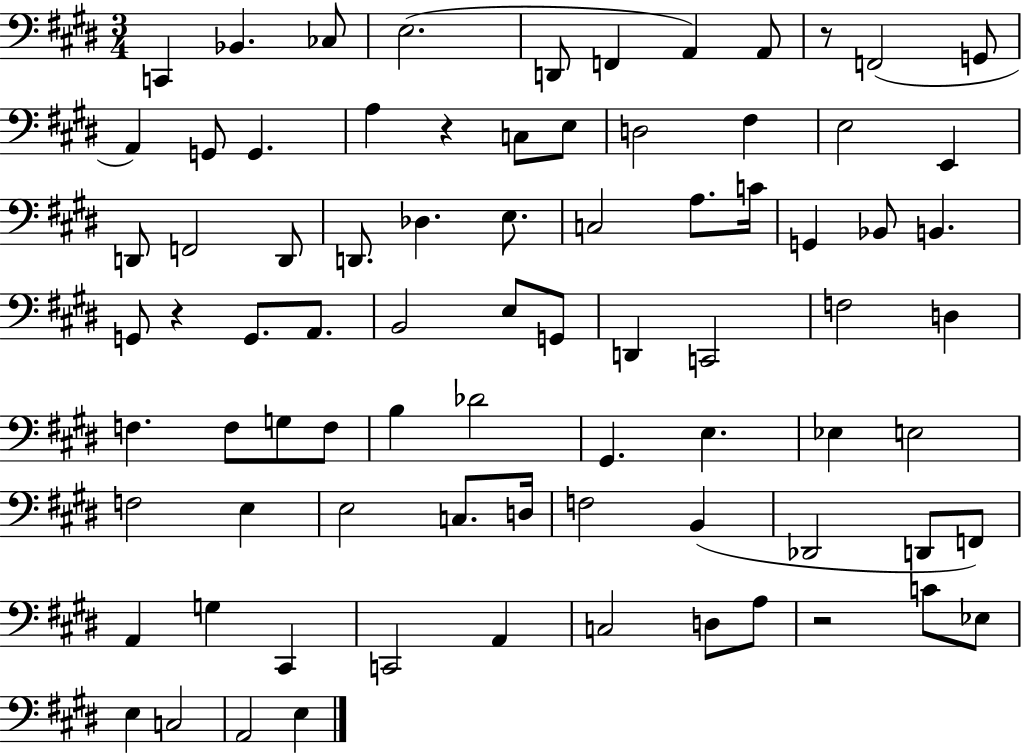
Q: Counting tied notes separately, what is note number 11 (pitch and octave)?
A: A2